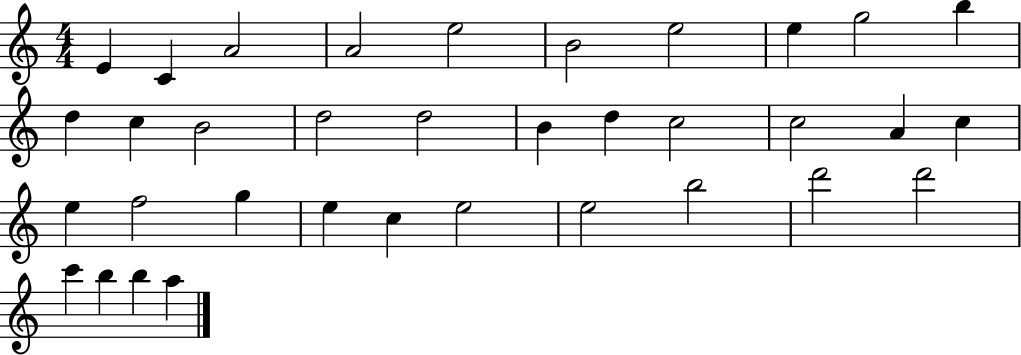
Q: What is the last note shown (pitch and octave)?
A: A5